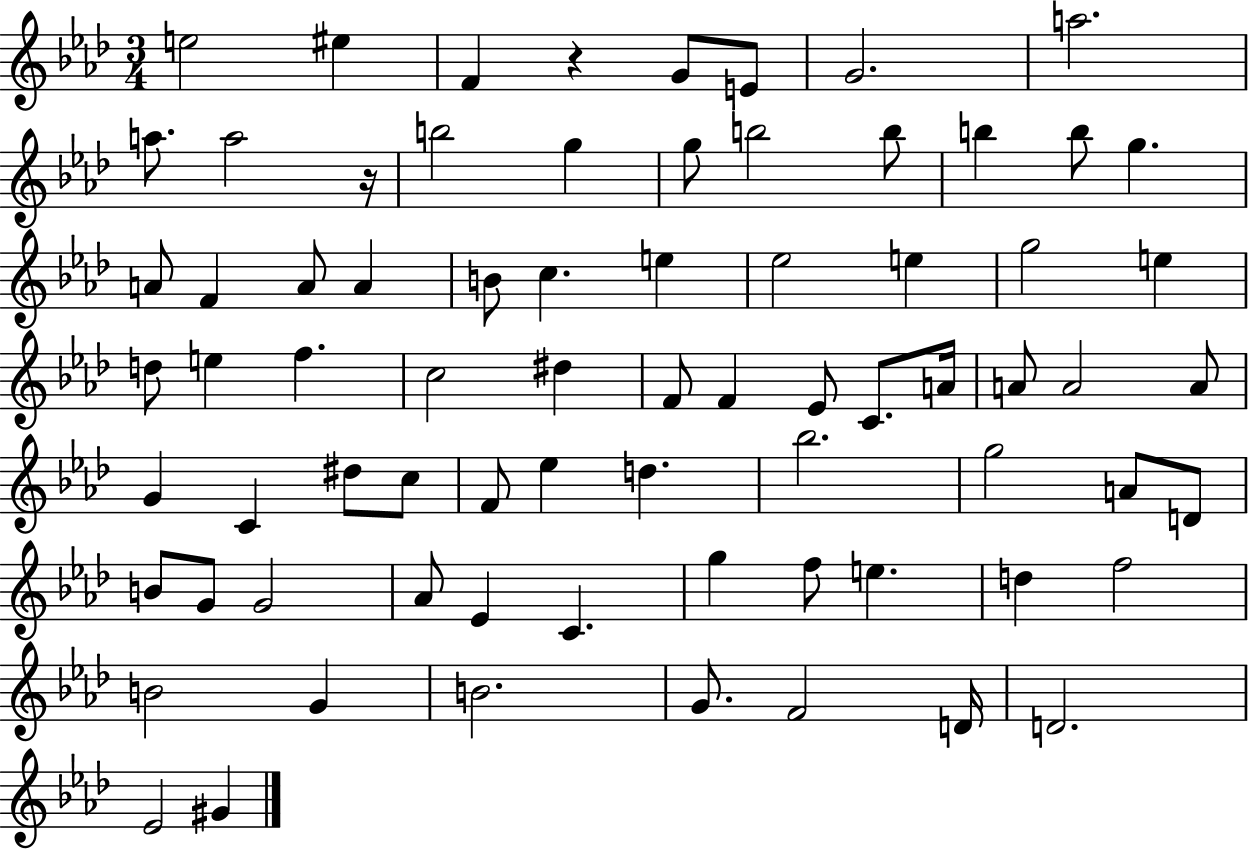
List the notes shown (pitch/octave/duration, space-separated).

E5/h E#5/q F4/q R/q G4/e E4/e G4/h. A5/h. A5/e. A5/h R/s B5/h G5/q G5/e B5/h B5/e B5/q B5/e G5/q. A4/e F4/q A4/e A4/q B4/e C5/q. E5/q Eb5/h E5/q G5/h E5/q D5/e E5/q F5/q. C5/h D#5/q F4/e F4/q Eb4/e C4/e. A4/s A4/e A4/h A4/e G4/q C4/q D#5/e C5/e F4/e Eb5/q D5/q. Bb5/h. G5/h A4/e D4/e B4/e G4/e G4/h Ab4/e Eb4/q C4/q. G5/q F5/e E5/q. D5/q F5/h B4/h G4/q B4/h. G4/e. F4/h D4/s D4/h. Eb4/h G#4/q